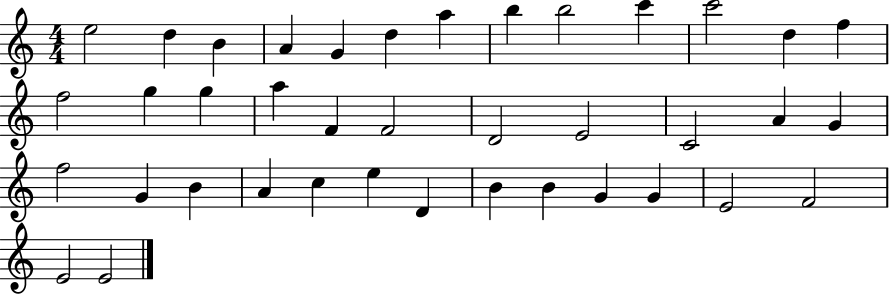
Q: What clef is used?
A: treble